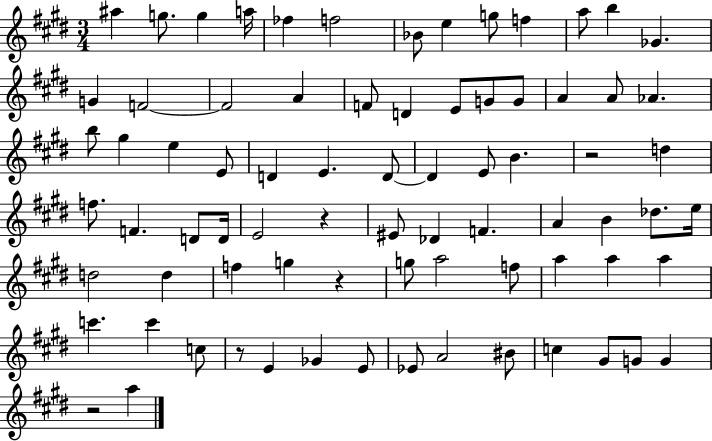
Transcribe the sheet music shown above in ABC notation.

X:1
T:
M:3/4
L:1/8
K:E
^a2 =g3/2 =g2 =a/2 | _f2 =f4 | _B e2 =g =f2 | a b2 _G3 |
=G2 =F4- | =F4 A2 | =F =D2 E =G =G | A2 A _A3 |
b g2 e2 E | =D2 E3 =D- | =D2 E B3 | z4 =d2 |
=f3/2 =F3 =D =D/2 | E4 z2 | ^E _D2 =F3 | A2 B2 _d3/2 e/2 |
=d4 =d2 | =f2 =g2 z2 | =g a4 =f | a2 a2 a2 |
=c'3 =c'2 =c | z E2 _G2 E | _E A4 ^B | =c2 G =G =G2 |
z4 a2 |]